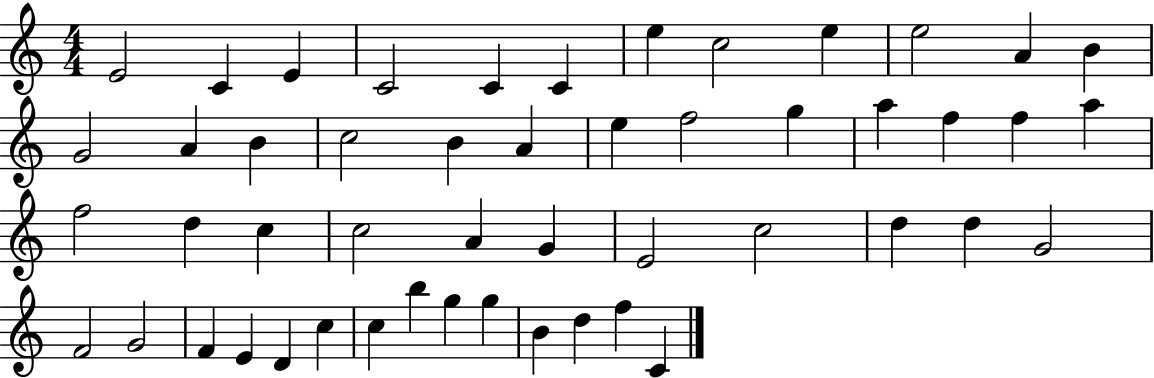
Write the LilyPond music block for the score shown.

{
  \clef treble
  \numericTimeSignature
  \time 4/4
  \key c \major
  e'2 c'4 e'4 | c'2 c'4 c'4 | e''4 c''2 e''4 | e''2 a'4 b'4 | \break g'2 a'4 b'4 | c''2 b'4 a'4 | e''4 f''2 g''4 | a''4 f''4 f''4 a''4 | \break f''2 d''4 c''4 | c''2 a'4 g'4 | e'2 c''2 | d''4 d''4 g'2 | \break f'2 g'2 | f'4 e'4 d'4 c''4 | c''4 b''4 g''4 g''4 | b'4 d''4 f''4 c'4 | \break \bar "|."
}